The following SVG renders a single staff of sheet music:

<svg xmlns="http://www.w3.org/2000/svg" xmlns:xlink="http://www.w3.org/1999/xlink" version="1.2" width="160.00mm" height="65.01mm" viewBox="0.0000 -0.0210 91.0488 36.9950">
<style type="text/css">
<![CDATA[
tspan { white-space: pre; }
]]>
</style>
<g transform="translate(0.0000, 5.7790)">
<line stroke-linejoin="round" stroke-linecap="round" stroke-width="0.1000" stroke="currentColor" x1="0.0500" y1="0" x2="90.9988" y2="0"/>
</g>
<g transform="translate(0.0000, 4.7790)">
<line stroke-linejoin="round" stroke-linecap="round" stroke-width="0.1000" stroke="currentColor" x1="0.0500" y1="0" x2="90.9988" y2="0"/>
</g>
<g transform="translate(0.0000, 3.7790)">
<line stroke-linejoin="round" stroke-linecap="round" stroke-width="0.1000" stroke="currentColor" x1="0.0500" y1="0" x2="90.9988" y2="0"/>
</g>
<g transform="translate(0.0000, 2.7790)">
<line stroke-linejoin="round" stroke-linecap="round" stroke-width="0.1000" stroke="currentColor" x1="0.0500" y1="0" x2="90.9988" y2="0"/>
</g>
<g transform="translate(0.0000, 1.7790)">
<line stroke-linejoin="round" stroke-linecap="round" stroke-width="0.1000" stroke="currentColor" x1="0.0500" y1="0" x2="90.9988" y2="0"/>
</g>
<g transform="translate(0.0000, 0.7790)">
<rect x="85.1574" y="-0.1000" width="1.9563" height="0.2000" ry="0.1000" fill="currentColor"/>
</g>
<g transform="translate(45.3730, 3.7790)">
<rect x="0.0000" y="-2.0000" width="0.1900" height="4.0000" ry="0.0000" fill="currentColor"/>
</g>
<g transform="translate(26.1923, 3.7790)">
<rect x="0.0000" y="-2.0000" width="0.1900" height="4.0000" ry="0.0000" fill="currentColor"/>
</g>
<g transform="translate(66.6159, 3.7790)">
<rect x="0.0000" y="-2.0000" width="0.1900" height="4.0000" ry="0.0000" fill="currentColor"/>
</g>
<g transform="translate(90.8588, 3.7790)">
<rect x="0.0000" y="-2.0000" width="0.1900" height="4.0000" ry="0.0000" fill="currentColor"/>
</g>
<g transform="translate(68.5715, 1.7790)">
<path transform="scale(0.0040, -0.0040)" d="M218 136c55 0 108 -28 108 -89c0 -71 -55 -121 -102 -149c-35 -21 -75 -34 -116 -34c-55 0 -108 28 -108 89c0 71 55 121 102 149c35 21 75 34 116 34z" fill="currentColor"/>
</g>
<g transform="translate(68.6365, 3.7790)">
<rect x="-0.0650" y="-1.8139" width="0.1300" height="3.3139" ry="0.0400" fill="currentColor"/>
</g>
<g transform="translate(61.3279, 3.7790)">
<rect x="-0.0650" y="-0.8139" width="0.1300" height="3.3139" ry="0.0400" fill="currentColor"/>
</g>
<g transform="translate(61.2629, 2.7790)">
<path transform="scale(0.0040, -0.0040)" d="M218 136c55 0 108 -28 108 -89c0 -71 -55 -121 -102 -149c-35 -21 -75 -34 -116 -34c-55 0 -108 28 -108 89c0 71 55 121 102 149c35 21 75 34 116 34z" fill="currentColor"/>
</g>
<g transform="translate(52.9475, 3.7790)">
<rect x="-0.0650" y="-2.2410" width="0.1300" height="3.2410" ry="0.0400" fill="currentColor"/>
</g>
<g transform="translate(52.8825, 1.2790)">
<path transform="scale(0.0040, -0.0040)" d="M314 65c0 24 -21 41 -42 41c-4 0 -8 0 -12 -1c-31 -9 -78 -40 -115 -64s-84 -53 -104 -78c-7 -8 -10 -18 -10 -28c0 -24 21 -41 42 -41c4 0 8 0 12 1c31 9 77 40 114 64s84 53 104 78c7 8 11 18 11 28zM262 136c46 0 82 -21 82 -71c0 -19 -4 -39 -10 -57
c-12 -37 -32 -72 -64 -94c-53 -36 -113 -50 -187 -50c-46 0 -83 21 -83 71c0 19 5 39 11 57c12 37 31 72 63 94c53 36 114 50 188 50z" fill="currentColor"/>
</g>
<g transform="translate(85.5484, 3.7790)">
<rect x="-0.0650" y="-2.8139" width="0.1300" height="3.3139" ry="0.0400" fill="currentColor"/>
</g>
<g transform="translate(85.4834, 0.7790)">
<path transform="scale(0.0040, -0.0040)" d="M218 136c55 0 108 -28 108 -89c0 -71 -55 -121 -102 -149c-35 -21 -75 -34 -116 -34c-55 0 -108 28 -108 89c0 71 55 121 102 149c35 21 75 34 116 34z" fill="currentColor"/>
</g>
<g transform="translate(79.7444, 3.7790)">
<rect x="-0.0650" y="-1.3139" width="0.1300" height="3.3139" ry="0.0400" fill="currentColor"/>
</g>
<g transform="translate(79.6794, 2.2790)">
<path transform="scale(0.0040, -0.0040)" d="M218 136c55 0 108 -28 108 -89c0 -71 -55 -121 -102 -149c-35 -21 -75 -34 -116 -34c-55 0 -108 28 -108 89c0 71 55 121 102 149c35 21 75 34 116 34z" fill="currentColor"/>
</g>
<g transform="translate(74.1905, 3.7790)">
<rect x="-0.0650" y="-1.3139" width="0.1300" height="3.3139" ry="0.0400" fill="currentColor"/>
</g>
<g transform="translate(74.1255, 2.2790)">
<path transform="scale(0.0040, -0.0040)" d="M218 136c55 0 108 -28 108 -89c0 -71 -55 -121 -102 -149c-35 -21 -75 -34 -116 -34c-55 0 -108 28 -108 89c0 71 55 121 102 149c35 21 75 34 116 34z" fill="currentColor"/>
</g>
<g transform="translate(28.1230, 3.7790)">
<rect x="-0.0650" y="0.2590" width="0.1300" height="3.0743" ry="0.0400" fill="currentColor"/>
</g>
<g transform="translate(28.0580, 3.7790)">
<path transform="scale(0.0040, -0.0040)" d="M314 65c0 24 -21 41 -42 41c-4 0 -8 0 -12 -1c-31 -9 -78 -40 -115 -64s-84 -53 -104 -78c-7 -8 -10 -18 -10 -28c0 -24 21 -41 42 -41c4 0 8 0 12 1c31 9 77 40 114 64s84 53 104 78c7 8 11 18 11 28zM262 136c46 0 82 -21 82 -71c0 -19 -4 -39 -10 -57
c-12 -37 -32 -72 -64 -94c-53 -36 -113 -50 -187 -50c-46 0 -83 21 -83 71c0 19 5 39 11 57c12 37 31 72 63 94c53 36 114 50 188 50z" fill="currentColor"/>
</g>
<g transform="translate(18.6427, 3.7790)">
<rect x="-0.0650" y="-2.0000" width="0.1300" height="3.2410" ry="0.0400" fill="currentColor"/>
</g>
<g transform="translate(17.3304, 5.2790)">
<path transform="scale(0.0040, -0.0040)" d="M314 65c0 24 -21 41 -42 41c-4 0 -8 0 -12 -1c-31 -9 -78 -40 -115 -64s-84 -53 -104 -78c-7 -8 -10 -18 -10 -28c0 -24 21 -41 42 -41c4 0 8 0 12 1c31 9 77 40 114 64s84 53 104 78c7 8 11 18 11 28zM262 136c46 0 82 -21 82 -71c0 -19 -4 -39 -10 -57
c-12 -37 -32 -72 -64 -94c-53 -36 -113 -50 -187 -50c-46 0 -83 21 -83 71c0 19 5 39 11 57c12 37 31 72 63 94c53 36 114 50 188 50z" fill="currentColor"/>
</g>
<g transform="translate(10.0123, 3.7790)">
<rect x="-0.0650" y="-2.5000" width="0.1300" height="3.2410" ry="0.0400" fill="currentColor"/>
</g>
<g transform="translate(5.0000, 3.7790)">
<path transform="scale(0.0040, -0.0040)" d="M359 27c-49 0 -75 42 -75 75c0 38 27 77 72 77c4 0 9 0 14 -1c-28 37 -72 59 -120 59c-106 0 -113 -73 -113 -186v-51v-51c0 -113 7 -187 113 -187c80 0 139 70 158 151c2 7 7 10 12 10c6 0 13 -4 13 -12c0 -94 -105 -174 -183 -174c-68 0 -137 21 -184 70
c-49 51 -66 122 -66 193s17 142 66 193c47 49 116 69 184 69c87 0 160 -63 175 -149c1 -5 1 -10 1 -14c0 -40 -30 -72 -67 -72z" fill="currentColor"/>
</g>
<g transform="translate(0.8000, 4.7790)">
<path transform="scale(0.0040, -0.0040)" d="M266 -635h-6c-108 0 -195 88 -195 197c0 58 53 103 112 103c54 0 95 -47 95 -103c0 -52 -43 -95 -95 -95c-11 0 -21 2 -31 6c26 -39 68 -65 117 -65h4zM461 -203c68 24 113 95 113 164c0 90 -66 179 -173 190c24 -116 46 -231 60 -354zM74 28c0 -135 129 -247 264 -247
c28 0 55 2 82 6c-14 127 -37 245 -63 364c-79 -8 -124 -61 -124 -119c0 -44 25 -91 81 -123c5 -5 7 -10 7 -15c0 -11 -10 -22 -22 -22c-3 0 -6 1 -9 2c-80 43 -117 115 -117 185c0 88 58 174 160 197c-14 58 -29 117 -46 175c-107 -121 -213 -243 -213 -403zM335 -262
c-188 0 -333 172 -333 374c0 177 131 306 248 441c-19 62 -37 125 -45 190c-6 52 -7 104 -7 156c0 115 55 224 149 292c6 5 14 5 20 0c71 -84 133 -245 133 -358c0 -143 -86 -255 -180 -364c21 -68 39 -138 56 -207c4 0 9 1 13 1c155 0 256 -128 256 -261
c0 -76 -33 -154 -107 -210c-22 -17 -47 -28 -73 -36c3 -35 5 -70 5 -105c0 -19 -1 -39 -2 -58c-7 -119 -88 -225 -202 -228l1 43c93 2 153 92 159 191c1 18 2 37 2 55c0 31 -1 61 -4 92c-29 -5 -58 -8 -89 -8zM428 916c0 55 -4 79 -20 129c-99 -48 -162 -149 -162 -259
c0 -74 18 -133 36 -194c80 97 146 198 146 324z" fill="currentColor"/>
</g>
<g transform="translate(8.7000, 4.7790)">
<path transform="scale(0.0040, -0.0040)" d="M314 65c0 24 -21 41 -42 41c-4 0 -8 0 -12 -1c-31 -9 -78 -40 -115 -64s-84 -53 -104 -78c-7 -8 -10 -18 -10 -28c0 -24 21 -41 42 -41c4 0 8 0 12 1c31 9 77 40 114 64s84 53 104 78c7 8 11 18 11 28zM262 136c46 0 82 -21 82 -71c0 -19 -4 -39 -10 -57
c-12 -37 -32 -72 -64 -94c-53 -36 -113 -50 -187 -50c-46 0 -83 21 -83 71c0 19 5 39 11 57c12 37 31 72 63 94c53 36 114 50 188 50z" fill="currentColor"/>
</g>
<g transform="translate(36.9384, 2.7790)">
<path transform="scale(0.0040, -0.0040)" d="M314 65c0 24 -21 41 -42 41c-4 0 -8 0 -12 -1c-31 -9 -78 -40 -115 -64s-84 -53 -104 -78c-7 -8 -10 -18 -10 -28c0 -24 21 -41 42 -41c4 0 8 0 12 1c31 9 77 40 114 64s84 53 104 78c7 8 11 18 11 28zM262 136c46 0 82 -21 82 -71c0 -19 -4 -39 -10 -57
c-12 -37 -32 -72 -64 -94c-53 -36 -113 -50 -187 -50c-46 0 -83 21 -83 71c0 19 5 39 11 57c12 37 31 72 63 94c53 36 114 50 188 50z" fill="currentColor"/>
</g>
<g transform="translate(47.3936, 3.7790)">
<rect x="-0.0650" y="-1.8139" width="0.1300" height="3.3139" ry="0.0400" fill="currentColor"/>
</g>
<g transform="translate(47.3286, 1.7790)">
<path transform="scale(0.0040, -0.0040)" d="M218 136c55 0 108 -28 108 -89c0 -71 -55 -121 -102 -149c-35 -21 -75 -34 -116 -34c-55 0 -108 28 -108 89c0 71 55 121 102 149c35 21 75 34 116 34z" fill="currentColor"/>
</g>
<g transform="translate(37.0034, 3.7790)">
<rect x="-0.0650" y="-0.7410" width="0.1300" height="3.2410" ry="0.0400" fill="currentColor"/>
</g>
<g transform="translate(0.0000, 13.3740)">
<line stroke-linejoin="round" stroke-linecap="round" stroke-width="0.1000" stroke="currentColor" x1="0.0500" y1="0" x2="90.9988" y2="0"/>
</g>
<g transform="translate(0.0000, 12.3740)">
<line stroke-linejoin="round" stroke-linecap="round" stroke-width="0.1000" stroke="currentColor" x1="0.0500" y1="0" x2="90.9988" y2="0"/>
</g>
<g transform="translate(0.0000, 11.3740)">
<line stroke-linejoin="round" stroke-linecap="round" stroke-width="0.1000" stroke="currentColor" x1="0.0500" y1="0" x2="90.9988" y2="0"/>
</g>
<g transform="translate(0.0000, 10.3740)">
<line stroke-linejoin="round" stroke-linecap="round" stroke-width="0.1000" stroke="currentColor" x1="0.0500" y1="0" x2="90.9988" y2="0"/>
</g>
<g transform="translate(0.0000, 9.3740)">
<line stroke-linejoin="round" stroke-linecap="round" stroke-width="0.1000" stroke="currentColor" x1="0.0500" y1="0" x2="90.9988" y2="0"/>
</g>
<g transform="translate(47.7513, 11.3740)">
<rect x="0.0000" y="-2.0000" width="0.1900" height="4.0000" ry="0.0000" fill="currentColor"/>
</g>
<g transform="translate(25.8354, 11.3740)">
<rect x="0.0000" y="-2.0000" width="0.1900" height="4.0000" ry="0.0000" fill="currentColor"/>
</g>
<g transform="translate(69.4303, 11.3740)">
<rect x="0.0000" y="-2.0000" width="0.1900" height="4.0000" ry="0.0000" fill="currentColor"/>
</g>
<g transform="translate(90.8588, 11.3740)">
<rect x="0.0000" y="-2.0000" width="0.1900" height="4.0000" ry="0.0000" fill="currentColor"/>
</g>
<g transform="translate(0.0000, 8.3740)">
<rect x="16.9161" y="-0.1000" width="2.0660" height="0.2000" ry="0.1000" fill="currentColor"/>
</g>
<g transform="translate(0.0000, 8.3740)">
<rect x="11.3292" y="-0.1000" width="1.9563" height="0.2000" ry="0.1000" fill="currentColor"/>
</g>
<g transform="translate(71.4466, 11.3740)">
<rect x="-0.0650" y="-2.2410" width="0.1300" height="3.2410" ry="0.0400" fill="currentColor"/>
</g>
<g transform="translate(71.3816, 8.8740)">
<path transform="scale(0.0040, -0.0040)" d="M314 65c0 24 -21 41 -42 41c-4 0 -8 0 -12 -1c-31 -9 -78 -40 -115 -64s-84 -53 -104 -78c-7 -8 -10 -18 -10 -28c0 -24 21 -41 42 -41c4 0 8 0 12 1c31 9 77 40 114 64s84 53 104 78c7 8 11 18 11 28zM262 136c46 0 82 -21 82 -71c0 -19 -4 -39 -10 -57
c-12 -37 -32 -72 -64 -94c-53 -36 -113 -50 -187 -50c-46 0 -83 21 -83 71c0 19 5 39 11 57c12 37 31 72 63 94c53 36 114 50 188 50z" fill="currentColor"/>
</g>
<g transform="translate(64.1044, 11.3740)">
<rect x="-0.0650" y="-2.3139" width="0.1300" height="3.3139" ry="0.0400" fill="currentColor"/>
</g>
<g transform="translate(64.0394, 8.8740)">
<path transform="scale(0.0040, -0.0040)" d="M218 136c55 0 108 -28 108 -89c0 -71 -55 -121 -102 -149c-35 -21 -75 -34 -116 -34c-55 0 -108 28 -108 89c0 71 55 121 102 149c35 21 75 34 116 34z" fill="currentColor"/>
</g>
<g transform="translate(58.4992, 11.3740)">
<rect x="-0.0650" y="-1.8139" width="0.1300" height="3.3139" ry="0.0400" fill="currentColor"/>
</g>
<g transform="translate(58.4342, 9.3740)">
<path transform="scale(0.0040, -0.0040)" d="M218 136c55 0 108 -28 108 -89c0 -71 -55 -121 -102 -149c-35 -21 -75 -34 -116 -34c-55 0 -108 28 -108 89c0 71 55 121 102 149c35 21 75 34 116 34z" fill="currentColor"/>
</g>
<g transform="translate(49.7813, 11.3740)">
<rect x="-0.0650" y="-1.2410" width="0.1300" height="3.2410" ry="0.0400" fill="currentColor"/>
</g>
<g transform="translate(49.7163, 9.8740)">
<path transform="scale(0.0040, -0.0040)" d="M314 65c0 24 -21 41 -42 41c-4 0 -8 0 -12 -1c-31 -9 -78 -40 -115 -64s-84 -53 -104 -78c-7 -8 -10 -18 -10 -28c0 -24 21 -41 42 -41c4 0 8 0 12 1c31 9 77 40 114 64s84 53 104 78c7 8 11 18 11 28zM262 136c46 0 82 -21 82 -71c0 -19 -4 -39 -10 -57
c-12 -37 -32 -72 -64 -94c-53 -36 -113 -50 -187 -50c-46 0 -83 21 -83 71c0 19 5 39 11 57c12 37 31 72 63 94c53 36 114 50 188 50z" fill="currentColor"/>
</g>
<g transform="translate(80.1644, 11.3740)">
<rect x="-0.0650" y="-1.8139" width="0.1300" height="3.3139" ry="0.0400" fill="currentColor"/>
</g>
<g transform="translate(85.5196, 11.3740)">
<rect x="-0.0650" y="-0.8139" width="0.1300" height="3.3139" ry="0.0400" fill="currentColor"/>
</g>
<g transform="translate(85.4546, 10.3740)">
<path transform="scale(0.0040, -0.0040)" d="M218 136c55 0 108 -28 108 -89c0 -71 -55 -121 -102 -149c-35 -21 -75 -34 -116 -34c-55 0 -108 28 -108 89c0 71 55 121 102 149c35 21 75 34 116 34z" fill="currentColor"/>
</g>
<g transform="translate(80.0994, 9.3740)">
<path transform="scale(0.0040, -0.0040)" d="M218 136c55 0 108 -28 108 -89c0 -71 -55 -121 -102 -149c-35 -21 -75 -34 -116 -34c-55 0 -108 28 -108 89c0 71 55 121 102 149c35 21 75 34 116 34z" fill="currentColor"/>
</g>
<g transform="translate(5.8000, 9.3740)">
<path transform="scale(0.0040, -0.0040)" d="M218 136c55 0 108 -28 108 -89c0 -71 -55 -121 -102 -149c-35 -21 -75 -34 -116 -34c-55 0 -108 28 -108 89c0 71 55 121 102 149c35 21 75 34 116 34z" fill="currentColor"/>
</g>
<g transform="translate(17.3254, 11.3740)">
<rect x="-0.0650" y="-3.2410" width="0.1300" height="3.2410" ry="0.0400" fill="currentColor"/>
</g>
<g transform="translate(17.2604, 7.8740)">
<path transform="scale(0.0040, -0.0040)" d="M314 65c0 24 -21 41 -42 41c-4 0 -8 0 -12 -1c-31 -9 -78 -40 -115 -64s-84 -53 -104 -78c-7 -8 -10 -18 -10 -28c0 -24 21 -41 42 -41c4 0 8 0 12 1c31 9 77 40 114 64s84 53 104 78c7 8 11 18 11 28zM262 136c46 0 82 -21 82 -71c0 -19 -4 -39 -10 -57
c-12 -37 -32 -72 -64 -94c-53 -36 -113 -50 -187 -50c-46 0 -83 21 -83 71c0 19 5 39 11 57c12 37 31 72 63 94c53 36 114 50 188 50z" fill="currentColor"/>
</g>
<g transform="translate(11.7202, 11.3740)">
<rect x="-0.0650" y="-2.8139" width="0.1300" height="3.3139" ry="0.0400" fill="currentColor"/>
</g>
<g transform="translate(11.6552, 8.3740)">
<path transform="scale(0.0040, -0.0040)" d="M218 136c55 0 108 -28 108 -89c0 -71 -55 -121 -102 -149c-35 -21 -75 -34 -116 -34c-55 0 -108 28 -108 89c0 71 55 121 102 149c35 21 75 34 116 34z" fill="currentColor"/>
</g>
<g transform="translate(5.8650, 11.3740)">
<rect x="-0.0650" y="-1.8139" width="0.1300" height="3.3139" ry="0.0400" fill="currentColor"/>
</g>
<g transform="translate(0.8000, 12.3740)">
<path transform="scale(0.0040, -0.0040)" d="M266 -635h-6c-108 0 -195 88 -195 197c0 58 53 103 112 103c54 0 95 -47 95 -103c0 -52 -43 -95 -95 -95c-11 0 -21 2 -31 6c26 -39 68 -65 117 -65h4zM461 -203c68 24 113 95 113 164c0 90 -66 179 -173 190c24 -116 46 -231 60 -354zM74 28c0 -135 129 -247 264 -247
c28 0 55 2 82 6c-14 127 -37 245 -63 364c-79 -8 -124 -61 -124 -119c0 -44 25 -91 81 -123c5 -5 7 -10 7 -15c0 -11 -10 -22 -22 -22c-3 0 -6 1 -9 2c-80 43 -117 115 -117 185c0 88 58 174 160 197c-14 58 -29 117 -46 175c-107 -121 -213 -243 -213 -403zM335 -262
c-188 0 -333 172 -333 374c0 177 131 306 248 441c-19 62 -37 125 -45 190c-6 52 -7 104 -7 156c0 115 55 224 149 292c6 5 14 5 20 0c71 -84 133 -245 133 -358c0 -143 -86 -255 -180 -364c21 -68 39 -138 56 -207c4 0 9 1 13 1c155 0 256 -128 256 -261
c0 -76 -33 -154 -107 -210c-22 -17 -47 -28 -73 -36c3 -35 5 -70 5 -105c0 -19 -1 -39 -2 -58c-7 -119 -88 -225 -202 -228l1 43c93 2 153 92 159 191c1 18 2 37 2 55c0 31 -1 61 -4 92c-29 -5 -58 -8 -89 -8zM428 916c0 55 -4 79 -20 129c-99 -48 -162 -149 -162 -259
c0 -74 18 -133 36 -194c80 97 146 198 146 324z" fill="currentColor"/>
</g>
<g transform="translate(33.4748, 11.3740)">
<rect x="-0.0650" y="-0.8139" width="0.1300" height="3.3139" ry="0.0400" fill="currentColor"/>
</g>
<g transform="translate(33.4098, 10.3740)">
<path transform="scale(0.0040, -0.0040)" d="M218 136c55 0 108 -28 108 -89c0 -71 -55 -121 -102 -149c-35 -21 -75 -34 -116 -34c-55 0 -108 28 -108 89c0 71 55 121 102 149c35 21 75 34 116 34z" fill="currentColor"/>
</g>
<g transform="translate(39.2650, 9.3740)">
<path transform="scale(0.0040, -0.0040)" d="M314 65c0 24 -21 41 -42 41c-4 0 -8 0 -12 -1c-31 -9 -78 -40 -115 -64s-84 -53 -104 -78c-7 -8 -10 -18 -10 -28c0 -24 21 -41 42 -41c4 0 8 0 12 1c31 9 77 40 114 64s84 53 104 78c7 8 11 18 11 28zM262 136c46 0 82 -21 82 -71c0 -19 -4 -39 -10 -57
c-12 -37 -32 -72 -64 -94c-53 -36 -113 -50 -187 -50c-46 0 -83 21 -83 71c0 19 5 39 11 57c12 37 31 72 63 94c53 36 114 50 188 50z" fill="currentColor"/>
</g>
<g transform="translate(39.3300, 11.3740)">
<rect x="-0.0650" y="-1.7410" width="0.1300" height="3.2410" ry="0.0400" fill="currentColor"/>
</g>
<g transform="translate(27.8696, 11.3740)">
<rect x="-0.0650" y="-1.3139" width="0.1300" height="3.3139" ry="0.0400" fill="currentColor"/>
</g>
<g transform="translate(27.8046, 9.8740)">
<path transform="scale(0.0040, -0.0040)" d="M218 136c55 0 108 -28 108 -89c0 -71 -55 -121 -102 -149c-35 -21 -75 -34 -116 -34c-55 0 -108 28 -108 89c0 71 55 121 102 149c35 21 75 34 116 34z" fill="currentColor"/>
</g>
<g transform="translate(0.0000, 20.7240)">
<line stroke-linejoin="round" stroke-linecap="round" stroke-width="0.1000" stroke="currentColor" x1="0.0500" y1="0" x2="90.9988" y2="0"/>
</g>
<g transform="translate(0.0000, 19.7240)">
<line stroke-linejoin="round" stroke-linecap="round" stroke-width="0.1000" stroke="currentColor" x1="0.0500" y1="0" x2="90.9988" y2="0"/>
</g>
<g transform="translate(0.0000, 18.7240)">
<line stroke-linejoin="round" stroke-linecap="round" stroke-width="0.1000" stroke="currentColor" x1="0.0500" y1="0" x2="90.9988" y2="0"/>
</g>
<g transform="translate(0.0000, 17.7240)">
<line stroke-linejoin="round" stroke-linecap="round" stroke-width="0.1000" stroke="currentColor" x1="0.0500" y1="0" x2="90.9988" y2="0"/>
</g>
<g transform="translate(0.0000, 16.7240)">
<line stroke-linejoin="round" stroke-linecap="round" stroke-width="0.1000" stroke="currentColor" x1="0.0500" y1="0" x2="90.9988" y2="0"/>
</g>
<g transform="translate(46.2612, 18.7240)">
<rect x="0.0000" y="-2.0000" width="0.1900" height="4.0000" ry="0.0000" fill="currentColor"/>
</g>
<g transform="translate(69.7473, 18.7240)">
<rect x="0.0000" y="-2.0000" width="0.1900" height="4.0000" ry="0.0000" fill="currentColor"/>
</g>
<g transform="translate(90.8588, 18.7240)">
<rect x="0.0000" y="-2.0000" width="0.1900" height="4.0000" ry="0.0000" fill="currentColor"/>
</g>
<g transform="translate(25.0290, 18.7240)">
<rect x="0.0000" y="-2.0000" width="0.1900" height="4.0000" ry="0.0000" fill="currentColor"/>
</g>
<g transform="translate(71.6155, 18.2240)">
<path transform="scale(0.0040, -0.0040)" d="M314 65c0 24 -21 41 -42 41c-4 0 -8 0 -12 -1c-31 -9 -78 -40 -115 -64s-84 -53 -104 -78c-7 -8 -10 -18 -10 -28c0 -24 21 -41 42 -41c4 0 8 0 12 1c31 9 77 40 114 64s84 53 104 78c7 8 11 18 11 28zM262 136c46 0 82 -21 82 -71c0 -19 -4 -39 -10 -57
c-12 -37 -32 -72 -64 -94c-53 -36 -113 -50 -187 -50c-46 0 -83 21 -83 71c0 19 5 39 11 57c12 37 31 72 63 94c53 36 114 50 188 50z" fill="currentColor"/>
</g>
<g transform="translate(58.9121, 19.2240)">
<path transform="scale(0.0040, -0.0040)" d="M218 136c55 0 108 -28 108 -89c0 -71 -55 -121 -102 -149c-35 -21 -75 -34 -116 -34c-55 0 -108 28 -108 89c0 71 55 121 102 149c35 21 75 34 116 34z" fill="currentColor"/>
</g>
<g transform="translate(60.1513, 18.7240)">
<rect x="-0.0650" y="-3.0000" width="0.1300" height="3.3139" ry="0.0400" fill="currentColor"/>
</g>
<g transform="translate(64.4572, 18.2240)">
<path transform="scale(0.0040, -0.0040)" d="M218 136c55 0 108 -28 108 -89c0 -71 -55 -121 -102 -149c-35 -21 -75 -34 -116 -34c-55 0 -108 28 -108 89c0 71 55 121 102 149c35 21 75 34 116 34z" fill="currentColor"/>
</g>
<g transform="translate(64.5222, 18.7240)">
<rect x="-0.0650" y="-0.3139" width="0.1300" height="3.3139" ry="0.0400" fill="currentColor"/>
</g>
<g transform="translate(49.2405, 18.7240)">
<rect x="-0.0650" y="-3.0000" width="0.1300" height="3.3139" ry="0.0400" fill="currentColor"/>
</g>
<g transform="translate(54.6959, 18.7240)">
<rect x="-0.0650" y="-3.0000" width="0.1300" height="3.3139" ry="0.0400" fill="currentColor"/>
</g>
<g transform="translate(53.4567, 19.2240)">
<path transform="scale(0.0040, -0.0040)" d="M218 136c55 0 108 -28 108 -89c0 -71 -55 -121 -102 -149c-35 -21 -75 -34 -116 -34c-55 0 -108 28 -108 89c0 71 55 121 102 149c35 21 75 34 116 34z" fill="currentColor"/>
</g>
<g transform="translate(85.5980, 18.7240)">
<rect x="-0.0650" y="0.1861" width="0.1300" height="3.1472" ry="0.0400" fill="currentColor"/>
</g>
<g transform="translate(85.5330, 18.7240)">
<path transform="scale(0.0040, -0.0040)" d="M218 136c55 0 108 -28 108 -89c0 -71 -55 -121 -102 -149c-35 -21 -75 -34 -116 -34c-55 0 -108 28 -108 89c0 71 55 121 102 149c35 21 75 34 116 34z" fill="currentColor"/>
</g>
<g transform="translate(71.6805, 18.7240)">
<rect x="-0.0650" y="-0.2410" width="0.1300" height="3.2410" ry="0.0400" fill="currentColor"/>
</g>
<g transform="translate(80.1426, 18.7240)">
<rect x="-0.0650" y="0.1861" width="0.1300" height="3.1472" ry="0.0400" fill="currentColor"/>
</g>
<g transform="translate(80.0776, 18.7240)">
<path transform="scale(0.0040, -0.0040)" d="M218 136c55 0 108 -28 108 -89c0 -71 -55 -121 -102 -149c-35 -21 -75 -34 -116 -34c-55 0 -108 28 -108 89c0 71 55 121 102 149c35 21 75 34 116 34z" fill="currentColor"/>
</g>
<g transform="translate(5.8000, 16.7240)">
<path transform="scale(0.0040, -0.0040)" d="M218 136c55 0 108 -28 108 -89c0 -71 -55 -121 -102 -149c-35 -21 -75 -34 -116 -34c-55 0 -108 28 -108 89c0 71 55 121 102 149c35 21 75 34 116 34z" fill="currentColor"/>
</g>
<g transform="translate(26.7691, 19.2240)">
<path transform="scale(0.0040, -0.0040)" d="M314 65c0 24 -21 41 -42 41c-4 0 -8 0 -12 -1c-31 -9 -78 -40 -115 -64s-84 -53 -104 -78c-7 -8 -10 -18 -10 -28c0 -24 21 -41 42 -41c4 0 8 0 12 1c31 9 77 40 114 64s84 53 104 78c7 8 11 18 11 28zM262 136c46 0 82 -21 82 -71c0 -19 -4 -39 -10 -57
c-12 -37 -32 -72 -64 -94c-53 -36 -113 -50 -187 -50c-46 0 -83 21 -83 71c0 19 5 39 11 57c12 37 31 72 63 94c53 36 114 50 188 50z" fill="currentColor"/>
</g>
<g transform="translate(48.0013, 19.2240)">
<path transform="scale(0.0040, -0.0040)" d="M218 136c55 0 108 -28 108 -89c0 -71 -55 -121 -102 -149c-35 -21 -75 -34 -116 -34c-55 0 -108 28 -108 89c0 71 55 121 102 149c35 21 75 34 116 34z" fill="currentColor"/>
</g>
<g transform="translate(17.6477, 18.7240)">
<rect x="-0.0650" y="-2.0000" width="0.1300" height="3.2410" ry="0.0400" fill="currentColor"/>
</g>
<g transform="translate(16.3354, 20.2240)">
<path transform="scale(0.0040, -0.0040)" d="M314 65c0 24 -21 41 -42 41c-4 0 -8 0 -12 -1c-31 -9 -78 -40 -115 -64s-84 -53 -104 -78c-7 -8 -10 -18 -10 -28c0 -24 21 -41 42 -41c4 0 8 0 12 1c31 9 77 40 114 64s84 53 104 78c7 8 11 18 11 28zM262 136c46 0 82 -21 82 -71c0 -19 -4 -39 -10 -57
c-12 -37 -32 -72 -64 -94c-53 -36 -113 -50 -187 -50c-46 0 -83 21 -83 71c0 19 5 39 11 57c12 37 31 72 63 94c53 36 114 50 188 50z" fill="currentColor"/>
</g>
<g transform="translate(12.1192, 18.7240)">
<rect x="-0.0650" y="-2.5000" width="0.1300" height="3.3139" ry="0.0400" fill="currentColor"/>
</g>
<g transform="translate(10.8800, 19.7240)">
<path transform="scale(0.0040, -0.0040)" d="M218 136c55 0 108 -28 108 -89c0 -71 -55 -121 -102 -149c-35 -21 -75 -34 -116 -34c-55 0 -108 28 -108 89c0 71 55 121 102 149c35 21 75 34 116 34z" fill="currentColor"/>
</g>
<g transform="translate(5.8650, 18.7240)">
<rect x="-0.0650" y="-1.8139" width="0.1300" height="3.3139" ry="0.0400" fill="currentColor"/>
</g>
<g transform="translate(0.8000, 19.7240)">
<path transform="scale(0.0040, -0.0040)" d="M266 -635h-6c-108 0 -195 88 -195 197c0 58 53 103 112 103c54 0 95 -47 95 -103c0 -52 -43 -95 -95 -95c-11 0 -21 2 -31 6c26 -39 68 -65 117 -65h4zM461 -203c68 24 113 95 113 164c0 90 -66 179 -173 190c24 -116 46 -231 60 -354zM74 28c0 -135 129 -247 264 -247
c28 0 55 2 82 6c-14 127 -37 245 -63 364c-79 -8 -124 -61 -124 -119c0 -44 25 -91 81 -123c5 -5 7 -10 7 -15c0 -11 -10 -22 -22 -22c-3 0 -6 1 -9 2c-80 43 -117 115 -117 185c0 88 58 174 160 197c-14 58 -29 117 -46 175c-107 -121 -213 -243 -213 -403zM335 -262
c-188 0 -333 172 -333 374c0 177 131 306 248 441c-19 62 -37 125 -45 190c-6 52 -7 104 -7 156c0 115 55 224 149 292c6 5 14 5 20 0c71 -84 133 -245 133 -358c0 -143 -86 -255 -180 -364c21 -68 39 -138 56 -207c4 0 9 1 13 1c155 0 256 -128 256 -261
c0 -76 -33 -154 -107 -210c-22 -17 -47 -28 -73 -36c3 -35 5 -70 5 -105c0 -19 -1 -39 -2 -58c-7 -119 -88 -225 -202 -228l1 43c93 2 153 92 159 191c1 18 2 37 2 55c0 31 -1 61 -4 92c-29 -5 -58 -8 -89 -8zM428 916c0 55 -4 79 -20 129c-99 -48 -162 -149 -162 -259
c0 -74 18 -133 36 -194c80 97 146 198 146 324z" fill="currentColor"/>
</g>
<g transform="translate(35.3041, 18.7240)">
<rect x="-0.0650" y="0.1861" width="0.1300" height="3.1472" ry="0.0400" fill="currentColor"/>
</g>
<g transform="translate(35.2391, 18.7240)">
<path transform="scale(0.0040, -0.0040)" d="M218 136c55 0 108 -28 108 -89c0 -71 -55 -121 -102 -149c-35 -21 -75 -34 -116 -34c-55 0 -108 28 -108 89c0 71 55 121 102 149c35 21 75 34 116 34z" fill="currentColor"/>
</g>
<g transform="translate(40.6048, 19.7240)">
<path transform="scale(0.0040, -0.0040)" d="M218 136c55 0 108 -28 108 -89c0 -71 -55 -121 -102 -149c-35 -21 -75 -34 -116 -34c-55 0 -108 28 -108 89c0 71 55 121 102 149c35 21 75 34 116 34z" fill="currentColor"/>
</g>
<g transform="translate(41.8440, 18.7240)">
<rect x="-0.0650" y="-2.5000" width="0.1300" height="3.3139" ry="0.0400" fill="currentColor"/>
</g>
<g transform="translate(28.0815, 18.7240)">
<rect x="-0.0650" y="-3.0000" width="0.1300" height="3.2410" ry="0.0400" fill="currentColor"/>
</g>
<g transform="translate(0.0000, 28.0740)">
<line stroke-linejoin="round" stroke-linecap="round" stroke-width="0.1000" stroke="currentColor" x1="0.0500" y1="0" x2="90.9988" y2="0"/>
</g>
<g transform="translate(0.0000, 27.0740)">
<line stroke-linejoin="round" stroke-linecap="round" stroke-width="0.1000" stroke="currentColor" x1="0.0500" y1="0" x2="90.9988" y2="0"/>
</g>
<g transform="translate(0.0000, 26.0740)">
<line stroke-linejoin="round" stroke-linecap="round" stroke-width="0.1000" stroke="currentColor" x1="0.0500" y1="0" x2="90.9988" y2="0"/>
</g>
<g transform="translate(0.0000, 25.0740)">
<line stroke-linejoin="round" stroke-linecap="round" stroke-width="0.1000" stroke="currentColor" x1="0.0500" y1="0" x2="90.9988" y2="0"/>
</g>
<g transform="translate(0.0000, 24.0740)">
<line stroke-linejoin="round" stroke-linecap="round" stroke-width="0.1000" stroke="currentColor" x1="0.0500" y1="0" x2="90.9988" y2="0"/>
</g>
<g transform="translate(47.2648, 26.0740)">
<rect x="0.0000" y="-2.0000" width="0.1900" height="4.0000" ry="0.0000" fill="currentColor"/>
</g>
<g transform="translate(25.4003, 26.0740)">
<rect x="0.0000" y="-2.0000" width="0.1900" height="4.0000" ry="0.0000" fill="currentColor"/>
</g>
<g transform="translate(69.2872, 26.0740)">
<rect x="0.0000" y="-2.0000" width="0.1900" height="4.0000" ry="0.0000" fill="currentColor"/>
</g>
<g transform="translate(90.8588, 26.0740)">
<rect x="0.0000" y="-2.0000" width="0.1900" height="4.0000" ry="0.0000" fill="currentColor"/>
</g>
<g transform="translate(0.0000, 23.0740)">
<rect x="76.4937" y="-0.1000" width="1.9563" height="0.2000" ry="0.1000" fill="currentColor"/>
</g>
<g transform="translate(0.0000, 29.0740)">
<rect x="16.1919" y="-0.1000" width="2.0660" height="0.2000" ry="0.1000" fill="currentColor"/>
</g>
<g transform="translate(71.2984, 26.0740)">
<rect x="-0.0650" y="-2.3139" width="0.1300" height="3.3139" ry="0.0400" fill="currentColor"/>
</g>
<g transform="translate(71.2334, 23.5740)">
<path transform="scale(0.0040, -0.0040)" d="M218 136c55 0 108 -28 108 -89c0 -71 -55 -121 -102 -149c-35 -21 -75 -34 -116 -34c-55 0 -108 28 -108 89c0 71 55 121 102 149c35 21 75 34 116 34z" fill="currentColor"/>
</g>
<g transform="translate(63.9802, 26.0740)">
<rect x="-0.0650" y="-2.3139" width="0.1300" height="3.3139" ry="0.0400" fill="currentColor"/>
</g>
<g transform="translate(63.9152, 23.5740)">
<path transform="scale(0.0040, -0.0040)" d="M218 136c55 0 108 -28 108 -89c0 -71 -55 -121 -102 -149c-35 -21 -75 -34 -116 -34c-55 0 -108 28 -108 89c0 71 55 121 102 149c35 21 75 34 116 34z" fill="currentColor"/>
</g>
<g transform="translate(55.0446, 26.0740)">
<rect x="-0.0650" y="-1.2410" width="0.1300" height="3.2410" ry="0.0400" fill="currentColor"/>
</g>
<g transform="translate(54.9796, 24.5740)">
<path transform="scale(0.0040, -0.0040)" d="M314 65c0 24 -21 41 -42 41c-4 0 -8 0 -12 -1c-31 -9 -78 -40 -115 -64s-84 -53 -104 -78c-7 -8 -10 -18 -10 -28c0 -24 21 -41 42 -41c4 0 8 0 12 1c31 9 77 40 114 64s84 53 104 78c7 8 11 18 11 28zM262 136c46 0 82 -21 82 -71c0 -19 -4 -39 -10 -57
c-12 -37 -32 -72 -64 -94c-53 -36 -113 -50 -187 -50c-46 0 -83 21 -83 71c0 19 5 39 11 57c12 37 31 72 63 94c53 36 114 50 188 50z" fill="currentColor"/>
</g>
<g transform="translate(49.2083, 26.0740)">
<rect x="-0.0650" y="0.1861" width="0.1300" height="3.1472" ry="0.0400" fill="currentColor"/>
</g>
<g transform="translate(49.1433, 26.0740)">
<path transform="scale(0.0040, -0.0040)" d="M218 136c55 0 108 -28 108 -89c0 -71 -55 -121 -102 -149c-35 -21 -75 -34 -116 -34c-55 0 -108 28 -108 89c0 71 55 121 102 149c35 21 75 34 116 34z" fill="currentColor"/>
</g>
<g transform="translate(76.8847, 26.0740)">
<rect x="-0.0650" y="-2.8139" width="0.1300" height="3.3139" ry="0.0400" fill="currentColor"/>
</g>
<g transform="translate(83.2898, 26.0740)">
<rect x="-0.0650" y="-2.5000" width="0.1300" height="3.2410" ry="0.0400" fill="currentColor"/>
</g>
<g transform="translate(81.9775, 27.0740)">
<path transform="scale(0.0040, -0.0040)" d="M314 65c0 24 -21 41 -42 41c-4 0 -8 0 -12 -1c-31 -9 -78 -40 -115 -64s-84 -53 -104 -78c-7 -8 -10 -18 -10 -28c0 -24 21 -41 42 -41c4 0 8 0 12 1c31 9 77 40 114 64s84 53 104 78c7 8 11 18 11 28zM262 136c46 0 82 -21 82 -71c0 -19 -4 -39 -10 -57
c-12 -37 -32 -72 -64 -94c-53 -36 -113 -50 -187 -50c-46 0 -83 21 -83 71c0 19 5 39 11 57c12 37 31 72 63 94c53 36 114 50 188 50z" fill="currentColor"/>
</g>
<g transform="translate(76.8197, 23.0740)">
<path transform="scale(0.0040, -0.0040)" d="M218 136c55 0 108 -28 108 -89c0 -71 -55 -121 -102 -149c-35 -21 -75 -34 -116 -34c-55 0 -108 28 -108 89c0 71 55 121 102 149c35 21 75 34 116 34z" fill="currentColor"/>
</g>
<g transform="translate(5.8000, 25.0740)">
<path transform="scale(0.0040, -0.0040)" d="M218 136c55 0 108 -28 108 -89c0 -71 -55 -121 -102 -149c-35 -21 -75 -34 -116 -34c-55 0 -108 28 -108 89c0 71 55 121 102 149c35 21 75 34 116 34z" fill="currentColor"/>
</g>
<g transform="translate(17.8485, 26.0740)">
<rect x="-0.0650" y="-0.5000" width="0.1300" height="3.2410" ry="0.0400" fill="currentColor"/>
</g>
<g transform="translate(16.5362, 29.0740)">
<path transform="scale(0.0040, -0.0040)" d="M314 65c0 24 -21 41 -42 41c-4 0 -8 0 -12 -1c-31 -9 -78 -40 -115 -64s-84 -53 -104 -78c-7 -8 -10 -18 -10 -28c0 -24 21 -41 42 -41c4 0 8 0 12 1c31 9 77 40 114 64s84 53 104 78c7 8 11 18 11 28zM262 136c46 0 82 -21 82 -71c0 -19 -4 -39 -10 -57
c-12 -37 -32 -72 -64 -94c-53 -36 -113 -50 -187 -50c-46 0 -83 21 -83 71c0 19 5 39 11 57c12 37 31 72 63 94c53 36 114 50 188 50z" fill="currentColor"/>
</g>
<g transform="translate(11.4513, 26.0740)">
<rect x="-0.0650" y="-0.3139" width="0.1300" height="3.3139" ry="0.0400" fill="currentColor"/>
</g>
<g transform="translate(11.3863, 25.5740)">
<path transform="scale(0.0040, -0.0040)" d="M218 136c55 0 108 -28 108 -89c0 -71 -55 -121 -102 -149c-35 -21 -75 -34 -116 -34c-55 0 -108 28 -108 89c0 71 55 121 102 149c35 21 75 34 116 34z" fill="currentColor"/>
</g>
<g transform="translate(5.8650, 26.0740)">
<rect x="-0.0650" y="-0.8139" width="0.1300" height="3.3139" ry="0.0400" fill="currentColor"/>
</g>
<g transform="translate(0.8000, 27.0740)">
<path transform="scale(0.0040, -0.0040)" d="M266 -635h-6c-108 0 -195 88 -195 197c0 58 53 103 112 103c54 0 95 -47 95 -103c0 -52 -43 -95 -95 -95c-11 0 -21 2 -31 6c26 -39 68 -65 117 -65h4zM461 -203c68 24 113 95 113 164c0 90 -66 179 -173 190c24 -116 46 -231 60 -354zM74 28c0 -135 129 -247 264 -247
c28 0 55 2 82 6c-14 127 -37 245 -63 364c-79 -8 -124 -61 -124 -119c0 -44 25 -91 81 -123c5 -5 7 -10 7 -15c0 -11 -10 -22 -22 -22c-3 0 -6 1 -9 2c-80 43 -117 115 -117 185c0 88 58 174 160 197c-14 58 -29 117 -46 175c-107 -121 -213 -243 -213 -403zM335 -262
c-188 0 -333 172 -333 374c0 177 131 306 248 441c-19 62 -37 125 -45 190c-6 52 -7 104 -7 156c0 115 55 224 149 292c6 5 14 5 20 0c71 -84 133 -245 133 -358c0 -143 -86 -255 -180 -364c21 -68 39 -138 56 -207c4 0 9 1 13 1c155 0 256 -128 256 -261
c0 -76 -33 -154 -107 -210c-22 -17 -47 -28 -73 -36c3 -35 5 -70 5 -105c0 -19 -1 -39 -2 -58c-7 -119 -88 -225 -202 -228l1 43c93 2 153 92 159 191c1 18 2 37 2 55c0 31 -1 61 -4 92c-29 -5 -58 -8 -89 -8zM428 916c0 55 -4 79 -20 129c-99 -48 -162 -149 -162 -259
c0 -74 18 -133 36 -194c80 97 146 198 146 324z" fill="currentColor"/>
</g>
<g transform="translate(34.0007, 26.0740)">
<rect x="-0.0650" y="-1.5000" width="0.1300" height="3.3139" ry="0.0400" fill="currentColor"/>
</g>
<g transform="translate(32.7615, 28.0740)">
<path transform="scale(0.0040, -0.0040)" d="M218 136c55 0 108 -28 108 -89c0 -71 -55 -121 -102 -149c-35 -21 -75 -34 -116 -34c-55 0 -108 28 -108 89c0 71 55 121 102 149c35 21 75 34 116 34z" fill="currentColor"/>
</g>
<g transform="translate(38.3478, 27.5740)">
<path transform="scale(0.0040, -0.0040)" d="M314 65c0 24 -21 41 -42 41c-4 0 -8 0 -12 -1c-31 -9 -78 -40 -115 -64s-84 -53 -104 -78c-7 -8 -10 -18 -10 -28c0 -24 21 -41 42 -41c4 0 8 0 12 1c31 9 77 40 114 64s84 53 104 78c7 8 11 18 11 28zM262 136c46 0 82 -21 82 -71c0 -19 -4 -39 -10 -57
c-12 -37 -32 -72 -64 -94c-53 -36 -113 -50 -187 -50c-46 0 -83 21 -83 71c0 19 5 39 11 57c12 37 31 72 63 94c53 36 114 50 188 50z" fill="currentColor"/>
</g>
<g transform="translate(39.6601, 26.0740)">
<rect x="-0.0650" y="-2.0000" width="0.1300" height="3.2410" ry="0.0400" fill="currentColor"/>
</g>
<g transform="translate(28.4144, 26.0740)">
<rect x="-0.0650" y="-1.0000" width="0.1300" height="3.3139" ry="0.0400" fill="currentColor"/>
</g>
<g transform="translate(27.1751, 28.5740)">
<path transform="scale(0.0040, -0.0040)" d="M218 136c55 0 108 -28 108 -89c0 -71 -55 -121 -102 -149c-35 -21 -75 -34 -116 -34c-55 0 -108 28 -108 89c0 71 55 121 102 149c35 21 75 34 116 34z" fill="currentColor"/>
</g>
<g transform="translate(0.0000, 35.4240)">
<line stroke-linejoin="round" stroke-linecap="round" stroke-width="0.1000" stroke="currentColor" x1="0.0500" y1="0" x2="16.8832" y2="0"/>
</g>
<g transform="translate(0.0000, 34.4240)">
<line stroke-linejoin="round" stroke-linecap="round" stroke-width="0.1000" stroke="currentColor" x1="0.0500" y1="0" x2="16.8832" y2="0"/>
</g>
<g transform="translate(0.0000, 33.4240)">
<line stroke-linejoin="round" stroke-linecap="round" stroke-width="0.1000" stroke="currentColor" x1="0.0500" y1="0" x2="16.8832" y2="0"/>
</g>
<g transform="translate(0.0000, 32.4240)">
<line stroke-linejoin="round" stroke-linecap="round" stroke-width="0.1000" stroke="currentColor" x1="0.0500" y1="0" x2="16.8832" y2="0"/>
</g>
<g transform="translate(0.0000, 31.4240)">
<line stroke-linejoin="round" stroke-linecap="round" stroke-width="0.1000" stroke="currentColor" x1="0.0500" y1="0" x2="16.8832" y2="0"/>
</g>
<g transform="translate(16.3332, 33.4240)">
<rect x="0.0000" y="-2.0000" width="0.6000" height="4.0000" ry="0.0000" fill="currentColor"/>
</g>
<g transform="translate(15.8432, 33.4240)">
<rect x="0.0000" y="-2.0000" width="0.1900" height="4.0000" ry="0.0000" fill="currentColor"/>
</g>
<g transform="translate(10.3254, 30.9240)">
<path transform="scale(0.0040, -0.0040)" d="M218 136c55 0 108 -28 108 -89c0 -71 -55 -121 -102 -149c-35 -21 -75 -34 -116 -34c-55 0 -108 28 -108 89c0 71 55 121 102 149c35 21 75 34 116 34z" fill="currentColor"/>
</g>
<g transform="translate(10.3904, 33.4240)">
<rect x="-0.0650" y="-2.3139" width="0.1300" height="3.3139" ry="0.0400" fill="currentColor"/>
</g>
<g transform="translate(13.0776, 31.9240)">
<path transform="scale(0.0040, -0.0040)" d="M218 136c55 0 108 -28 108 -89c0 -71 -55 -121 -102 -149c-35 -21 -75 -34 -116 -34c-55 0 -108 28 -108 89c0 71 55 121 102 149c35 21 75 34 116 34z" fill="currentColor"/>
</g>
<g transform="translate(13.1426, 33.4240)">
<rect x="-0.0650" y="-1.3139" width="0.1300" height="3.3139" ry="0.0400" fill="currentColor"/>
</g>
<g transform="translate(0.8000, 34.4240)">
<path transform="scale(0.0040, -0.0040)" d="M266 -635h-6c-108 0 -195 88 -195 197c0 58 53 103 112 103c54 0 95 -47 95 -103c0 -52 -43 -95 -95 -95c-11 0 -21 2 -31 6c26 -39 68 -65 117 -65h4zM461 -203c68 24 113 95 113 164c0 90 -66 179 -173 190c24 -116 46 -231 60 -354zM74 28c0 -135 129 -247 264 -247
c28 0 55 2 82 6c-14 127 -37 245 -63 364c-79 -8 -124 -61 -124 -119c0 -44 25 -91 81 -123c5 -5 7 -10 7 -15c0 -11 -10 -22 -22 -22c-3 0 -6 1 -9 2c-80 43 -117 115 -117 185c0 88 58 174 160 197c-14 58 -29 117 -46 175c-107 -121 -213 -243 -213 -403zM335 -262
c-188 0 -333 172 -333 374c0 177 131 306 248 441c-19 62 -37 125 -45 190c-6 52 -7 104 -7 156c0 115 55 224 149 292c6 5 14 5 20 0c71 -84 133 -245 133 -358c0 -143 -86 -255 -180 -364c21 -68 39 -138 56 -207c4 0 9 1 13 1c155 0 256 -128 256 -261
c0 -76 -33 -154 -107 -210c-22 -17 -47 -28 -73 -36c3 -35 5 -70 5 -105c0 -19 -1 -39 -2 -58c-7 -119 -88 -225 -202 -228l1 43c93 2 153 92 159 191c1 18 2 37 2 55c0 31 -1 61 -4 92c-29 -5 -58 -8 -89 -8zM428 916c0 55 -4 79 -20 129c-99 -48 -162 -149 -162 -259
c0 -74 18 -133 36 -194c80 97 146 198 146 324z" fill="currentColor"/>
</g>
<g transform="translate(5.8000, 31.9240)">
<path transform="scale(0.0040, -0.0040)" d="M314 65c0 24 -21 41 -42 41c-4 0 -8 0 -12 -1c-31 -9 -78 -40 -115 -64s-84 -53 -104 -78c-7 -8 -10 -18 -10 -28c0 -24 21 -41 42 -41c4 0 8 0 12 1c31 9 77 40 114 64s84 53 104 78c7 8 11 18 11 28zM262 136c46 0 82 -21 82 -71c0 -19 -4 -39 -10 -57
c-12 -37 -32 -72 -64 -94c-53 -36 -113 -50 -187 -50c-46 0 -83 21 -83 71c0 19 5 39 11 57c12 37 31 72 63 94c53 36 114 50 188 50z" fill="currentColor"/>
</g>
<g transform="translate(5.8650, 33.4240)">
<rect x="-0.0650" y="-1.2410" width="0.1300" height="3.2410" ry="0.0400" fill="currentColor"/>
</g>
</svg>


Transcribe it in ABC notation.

X:1
T:
M:C
L:1/8
K:C
G4 F4 | B4 d4 | f2 g4 d2 | f2 e2 e2 a2 |
f2 a2 b4 | e2 d2 f4 | e4 f2 g2 | g4 f2 d2 |
f2 G2 F4 | A4 B2 G2 | A2 A2 A2 c2 | c4 B2 B2 |
d2 c2 C4 | D2 E2 F4 | B2 e4 g2 | g2 a2 G4 |
e4 g2 e2 |]